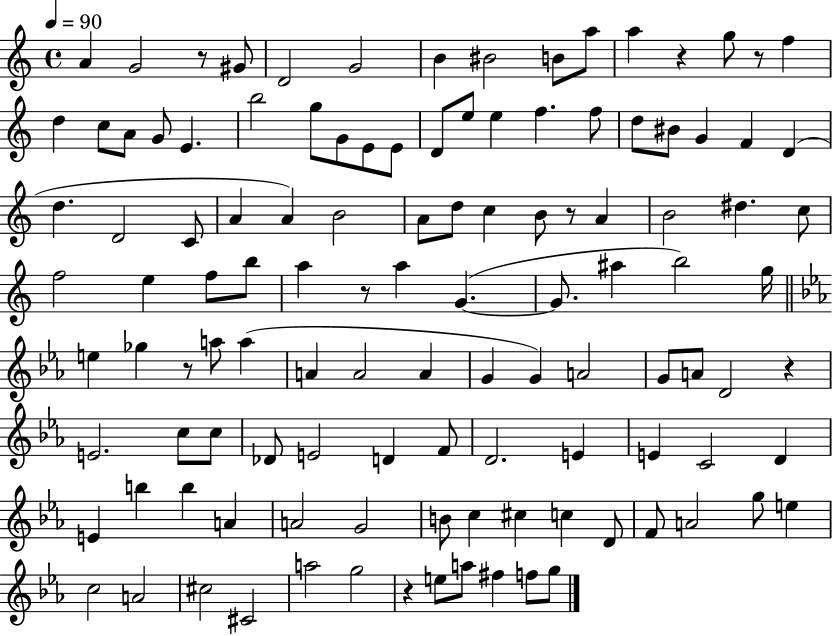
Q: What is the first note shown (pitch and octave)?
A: A4